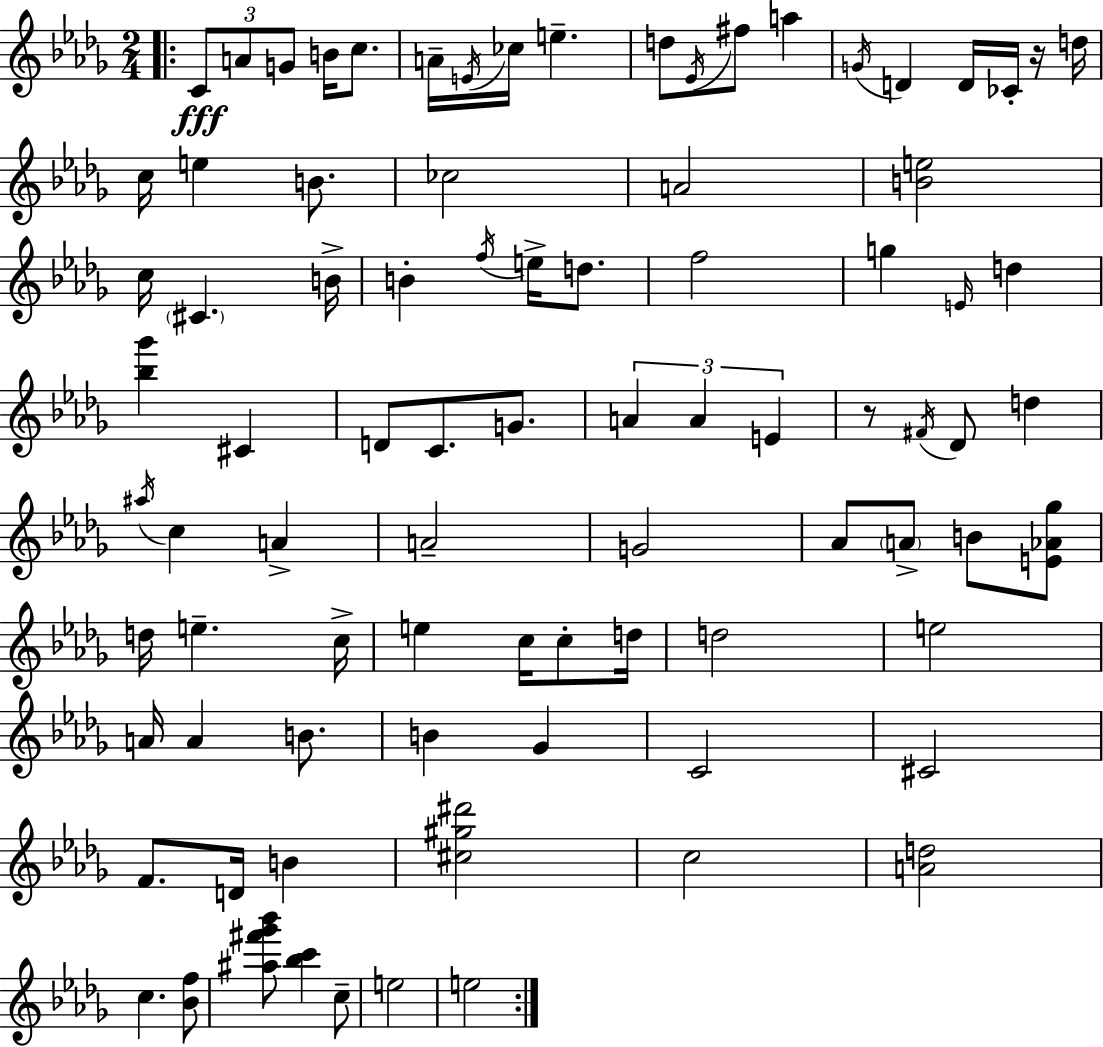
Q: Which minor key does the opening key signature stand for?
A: Bb minor